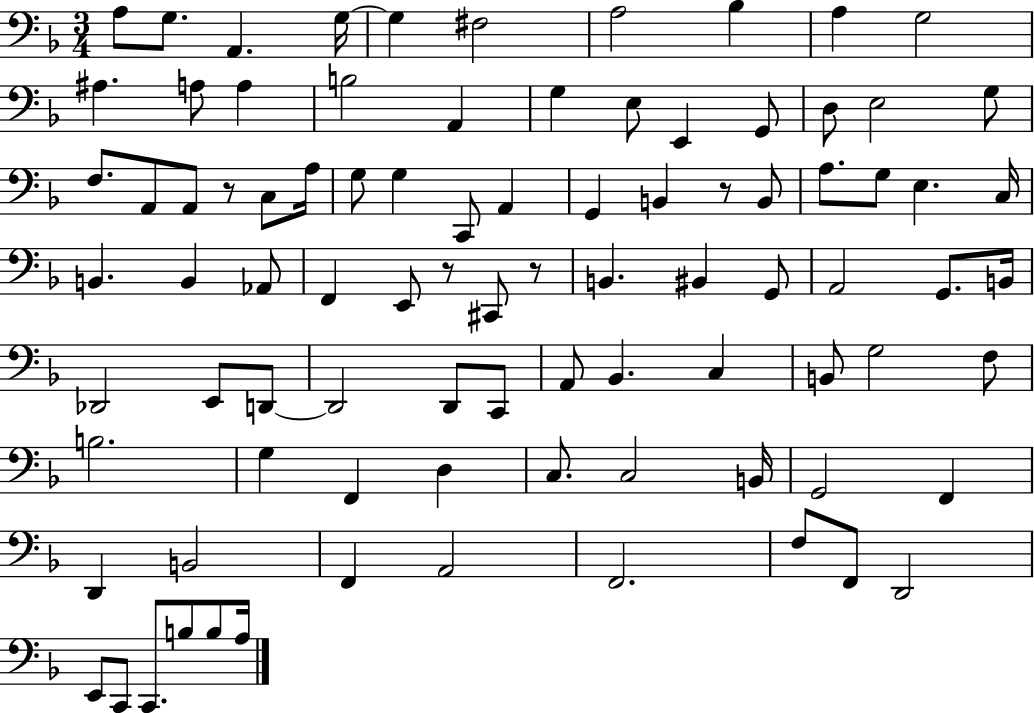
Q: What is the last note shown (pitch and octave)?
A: A3